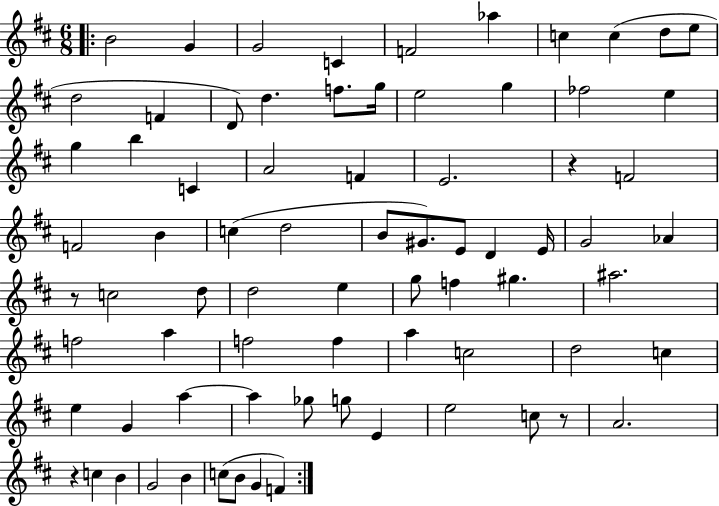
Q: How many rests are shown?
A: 4